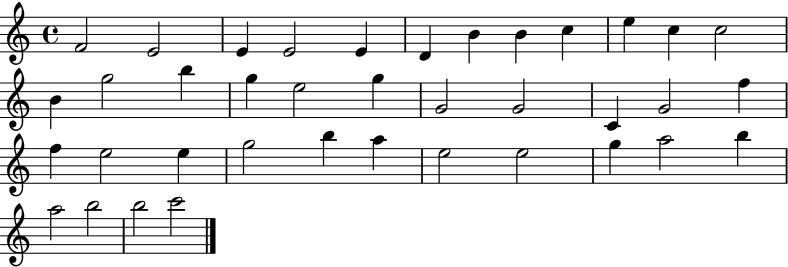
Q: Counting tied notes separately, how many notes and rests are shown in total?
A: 38